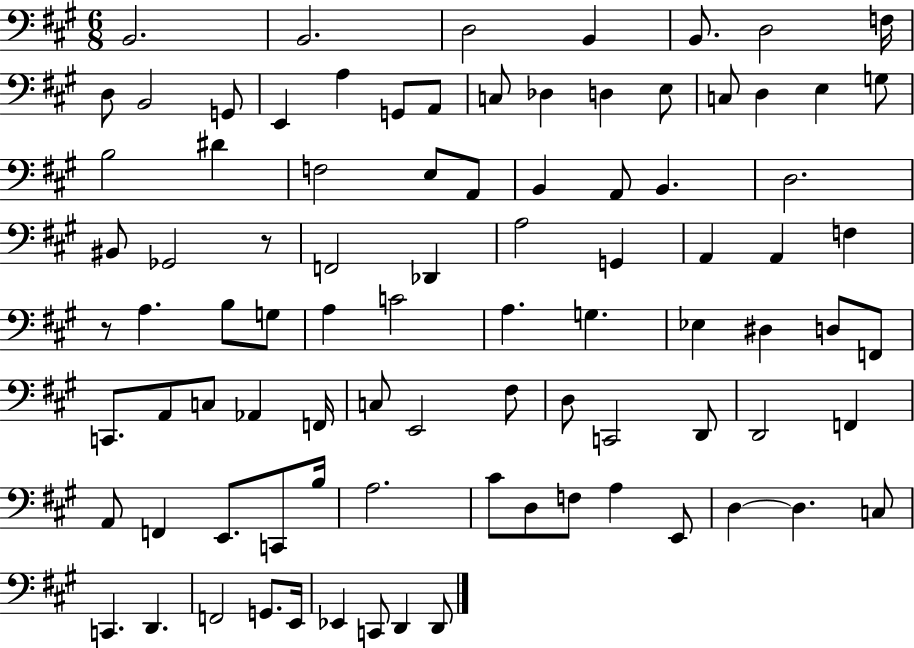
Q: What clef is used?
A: bass